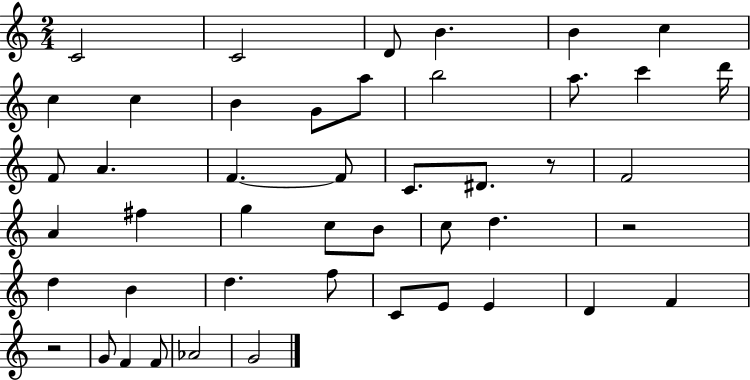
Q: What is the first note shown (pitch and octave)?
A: C4